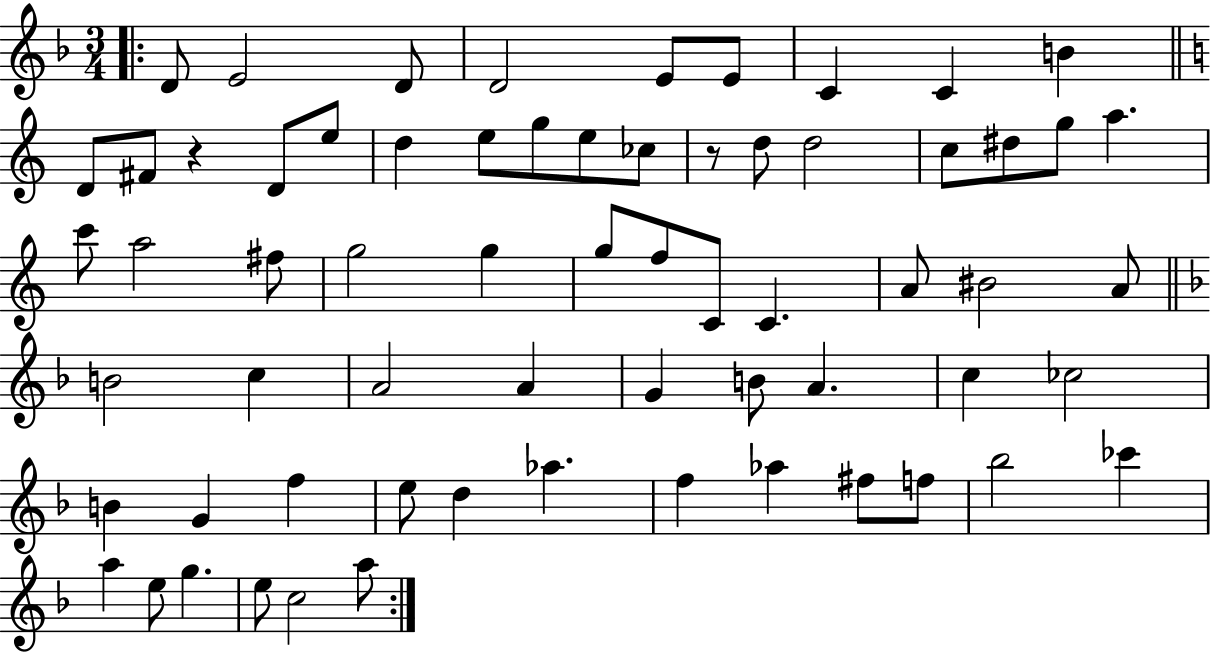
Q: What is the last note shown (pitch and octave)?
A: A5